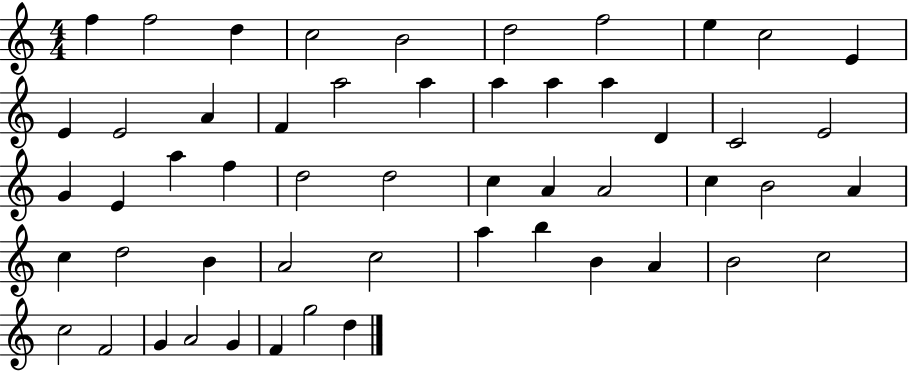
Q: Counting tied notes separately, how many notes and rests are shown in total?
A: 53